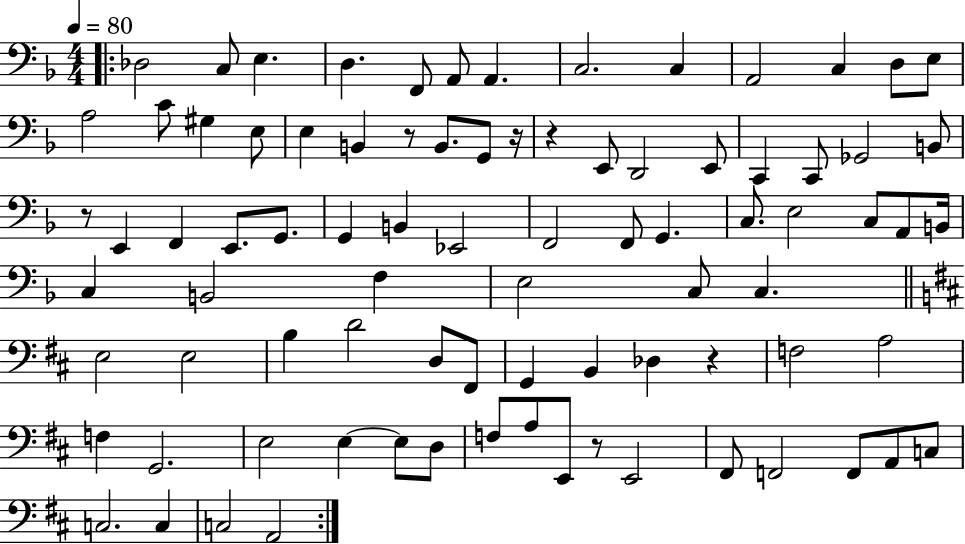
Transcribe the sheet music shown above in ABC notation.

X:1
T:
M:4/4
L:1/8
Q:1/4=80
K:F clef=bass
|: _D,4 C, E,3 | D,3 F,, A,, A,,3 | C,6 C,2 | A,,4 C,2 D, E, |
A,4 C ^G,2 E, | E,2 =B,,2 z =B,,3/2 G,, z/2 | z2 E,, D,,4 E,, | C,,2 C,, _G,,4 =B,, |
z E,,2 F,,2 E,,3/2 G,,3/2 | G,,2 =B,,2 _E,,4 | F,,4 F,, G,,3 | C,3/2 E,4 C, A,, =B,,/2 |
C,2 =B,,4 F,2 | E,4 C, C,3 ||
K:D clef=bass
E,4 E,4 | B,2 D4 D, F,, | G,,2 B,,2 _D,2 z2 | =F,4 A,4 |
=F,2 G,,6 | E,4 E,2- E, D, | =F, A, E,, z E,,4 | F,, =F,,4 =F,, A,, =C, |
=C,6 =C,2 | =C,4 A,,4 :|